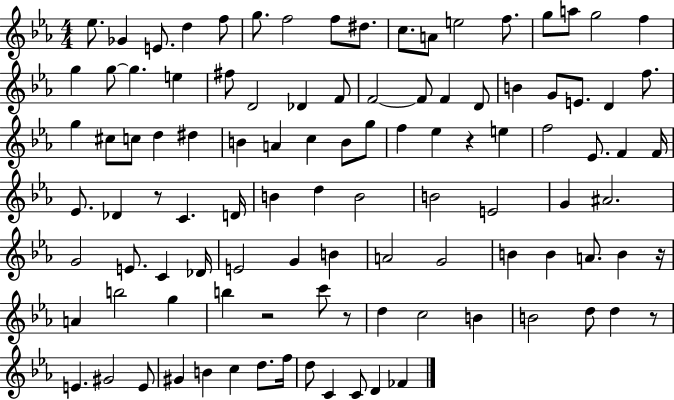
{
  \clef treble
  \numericTimeSignature
  \time 4/4
  \key ees \major
  ees''8. ges'4 e'8. d''4 f''8 | g''8. f''2 f''8 dis''8. | c''8. a'8 e''2 f''8. | g''8 a''8 g''2 f''4 | \break g''4 g''8~ g''4. e''4 | fis''8 d'2 des'4 f'8 | f'2~ f'8 f'4 d'8 | b'4 g'8 e'8. d'4 f''8. | \break g''4 cis''8 c''8 d''4 dis''4 | b'4 a'4 c''4 b'8 g''8 | f''4 ees''4 r4 e''4 | f''2 ees'8. f'4 f'16 | \break ees'8. des'4 r8 c'4. d'16 | b'4 d''4 b'2 | b'2 e'2 | g'4 ais'2. | \break g'2 e'8. c'4 des'16 | e'2 g'4 b'4 | a'2 g'2 | b'4 b'4 a'8. b'4 r16 | \break a'4 b''2 g''4 | b''4 r2 c'''8 r8 | d''4 c''2 b'4 | b'2 d''8 d''4 r8 | \break e'4. gis'2 e'8 | gis'4 b'4 c''4 d''8. f''16 | d''8 c'4 c'8 d'4 fes'4 | \bar "|."
}